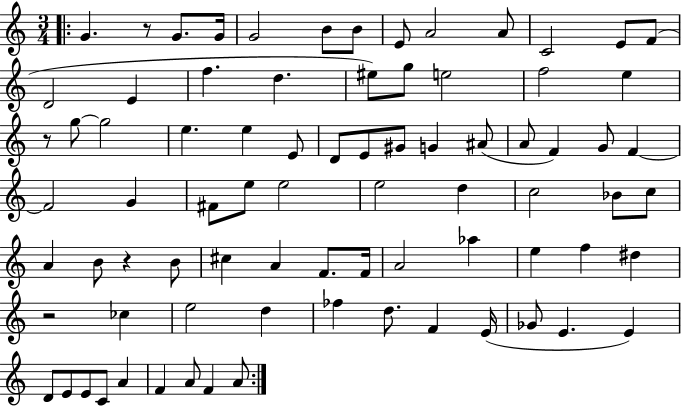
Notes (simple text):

G4/q. R/e G4/e. G4/s G4/h B4/e B4/e E4/e A4/h A4/e C4/h E4/e F4/e D4/h E4/q F5/q. D5/q. E#5/e G5/e E5/h F5/h E5/q R/e G5/e G5/h E5/q. E5/q E4/e D4/e E4/e G#4/e G4/q A#4/e A4/e F4/q G4/e F4/q F4/h G4/q F#4/e E5/e E5/h E5/h D5/q C5/h Bb4/e C5/e A4/q B4/e R/q B4/e C#5/q A4/q F4/e. F4/s A4/h Ab5/q E5/q F5/q D#5/q R/h Cb5/q E5/h D5/q Fb5/q D5/e. F4/q E4/s Gb4/e E4/q. E4/q D4/e E4/e E4/e C4/e A4/q F4/q A4/e F4/q A4/e